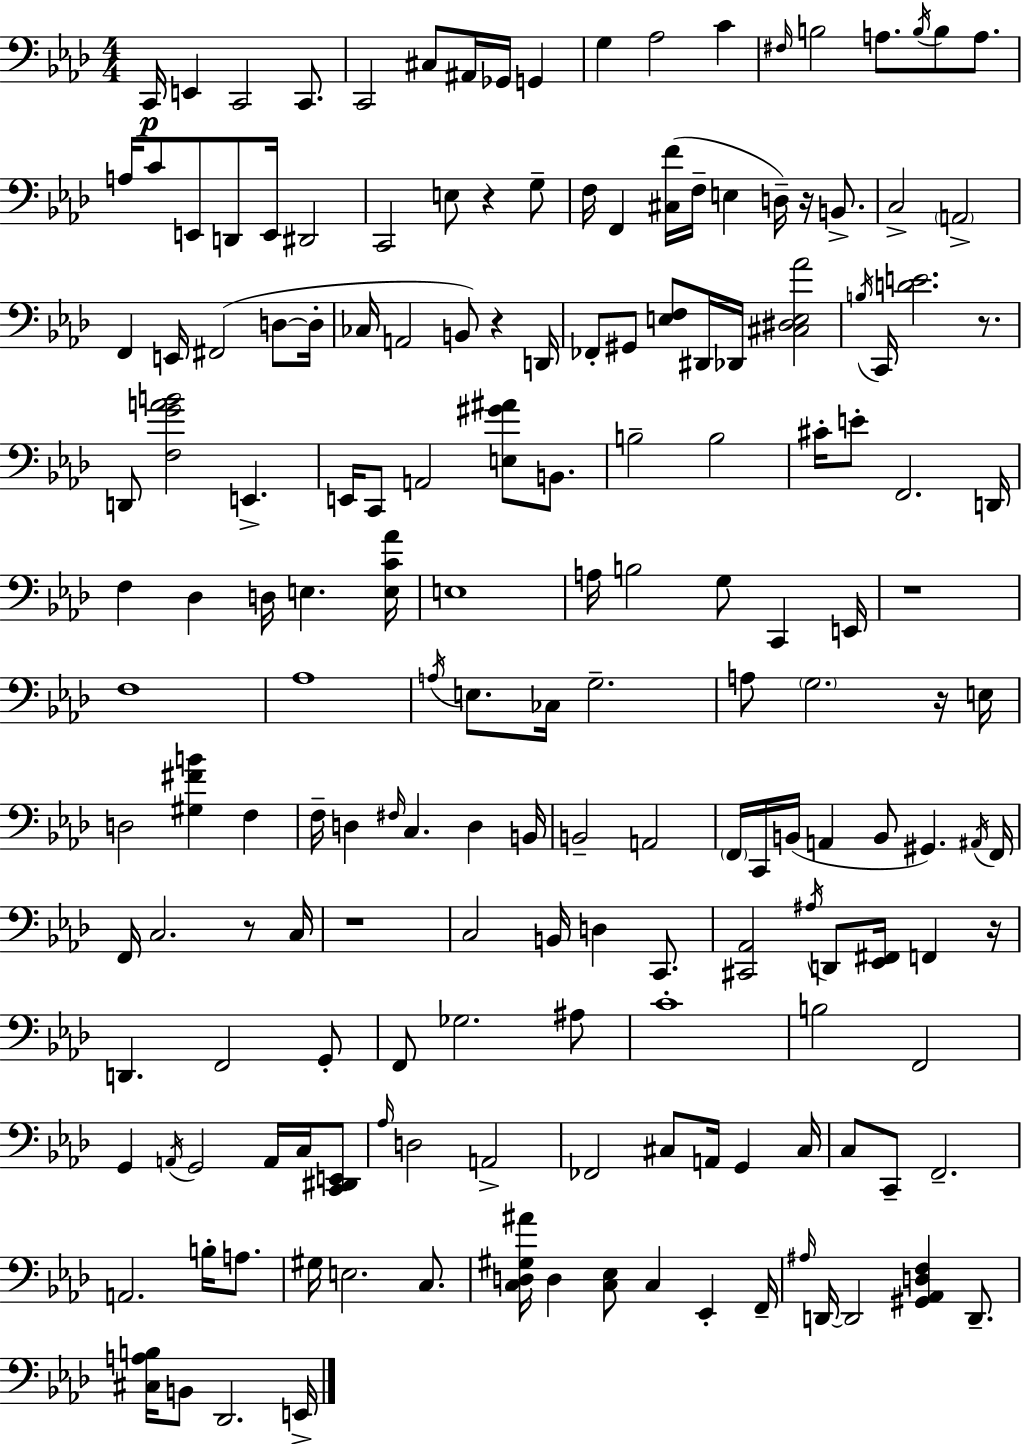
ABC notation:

X:1
T:
M:4/4
L:1/8
K:Fm clef=bass
!p!C,,/2 =E,,2 C,,4 C,,3/2 | C,,4 ^C, ^A,,/2 _G,,/2 =G,,2 | G,2 A,4 C2 | {^F,/2} =B,4 =A,3/2 {/=B,/2} =B, =A,3/2 |
=A,/2 C =E,, =D,, =E,,/2 ^D,,4 | C,,4 =E, z2 !tenuto!G, | F,/2 F,,2 ([^C,F]/2 !tenuto!F,/2 =E,2 !tenuto!=D,/2) z/2 !accent!=B,,3/2 | !accent!C,4 !accent!=A,,4 |
F,,2 =E,,/2 (^F,,4 =D,- .=D,/2 | _C,/2 =A,,4 =B,,) z2 =D,,/2 | ._F,, ^G,, [=E,=F,] ^D,,/2 _D,,/2 [^C,^D,=E,A]4 | {/=B,/2} C,,/2 [=D=E]6 z3/2 |
=D,, [F,G=A=B]4 !accent!=E,,3 | =E,,/2 C,, =A,,4 [=E,^G^A] =B,,3/2 | !tenuto!=B,4 =B,4 | .^C/2 .=E F,,6 =D,,/2 |
F,2 D,2 =D,/2 =E,3 [=E,CA]/2 | =E,8 | =A,/2 =B,4 G, C,,2 =E,,/2 | z8 |
F,8 | A,8 | {/=A,/2} =E,3/2 _C,/2 !tenuto!G,6 | =A, G,6 z/2 =E,/2 |
=D,4 [^G,^F=B]2 =F,2 | !tenuto!F,/2 =D,2 {^F,/2} C,3 =D,2 =B,,/2 | !tenuto!=B,,4 =A,,4 | F,,/2 C,,/2 (=B,,/2 =A,,2 =B,, ^G,,3) {/^A,,/2} F,,/2 |
F,,/2 C,6 z C,/2 | z8 | C,4 =B,,/2 =D,2 C,,3/2 | [^C,,A,,]4 {/^A,/2} =D,, [E,,^F,,]/2 =F,,2 z/2 |
=D,,3 F,,4 .G,, | F,, _G,6 ^A, | .C8 | =B,4 F,,4 |
G,,2 {/=A,,/2} G,,4 =A,,/2 C,/2 [C,,^D,,=E,,] | {A,/2} =D,4 !accent!=A,,4 | _F,,4 ^C, =A,,/2 G,,2 ^C,/2 | C, !tenuto!C,, !tenuto!F,,6 |
=A,,6 .=B,/2 =A,3/2 | ^G,/2 =E,6 C,3/2 | [C,=D,^G,^A]/2 =D,2 [C,E,] C,2 .E,,2 !tenuto!F,,/2 | {^A,/2} =D,,/2- =D,,4 [^G,,_A,,=D,F,]2 !tenuto!=D,,3/2 |
[^C,=A,=B,]/2 =B,, D,,6 !accent!=E,,/2 |]